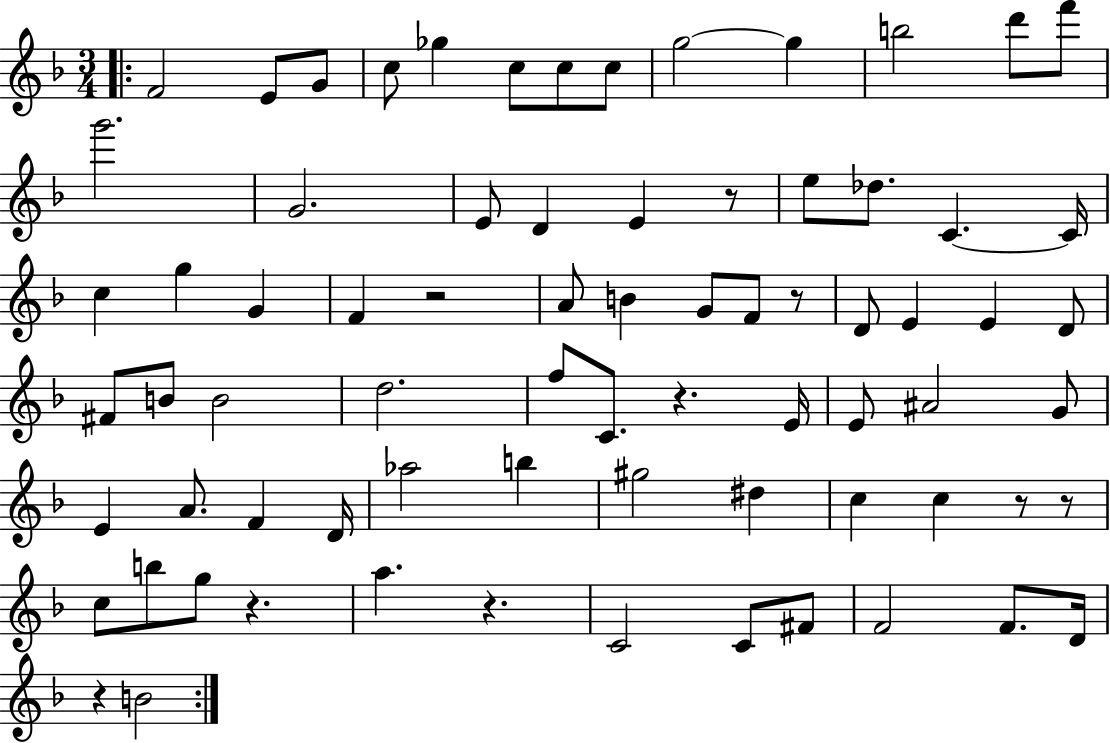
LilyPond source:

{
  \clef treble
  \numericTimeSignature
  \time 3/4
  \key f \major
  \repeat volta 2 { \bar ".|:" f'2 e'8 g'8 | c''8 ges''4 c''8 c''8 c''8 | g''2~ g''4 | b''2 d'''8 f'''8 | \break g'''2. | g'2. | e'8 d'4 e'4 r8 | e''8 des''8. c'4.~ c'16 | \break c''4 g''4 g'4 | f'4 r2 | a'8 b'4 g'8 f'8 r8 | d'8 e'4 e'4 d'8 | \break fis'8 b'8 b'2 | d''2. | f''8 c'8. r4. e'16 | e'8 ais'2 g'8 | \break e'4 a'8. f'4 d'16 | aes''2 b''4 | gis''2 dis''4 | c''4 c''4 r8 r8 | \break c''8 b''8 g''8 r4. | a''4. r4. | c'2 c'8 fis'8 | f'2 f'8. d'16 | \break r4 b'2 | }
}